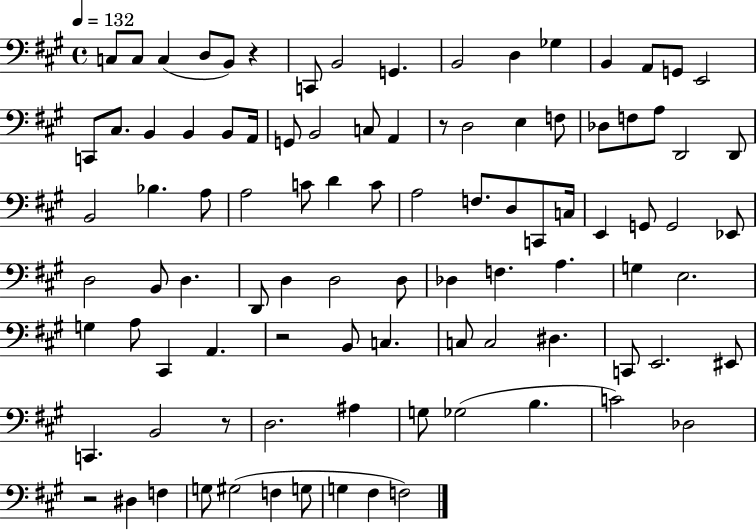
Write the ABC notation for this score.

X:1
T:
M:C
L:1/8
Q:1/4=132
K:A clef=bass
=C, =C, (=C,2 D, B,,) z2 | =C,, B,,4 =G,,3 | B,,4 D,2 _G,2 | B,,2 A,, =G,, E,,4 |
=C,, ^C,3/2 B,,2 B,,2 B,, A,,/2 | =G,, B,,4 =C, A,,2 | z D,4 E,2 =F, | _D, =F, A, =D,,4 =D,, |
B,,4 _B,3 A, | A,4 =C D2 =C | A,4 =F,3/2 D, =C,, =C,/2 | E,,2 =G,, =G,,4 _E,, |
D,4 B,, D,3 | D,, D,2 D,4 D, | _D,2 =F,3 A,3 | =G,2 E,6 |
=G,2 A, C,,2 A,,3 | z4 B,, =C,3 | =C, =C,4 ^D,3 | =C,, E,,6 ^E,, |
=C,,3 B,,4 z | D,6 ^A,2 | =G, (_G,4 B,3 | =C4) _D,4 |
z4 ^D,2 =F,2 | =G, (^G,4 =F,2 =G, | =G,2 F,2 =F,4) |]